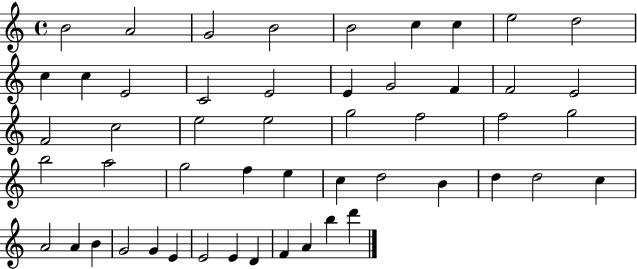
X:1
T:
M:C
L:1/8
K:C
B4 A4 | G4 B4 | B4 c2 c2 | e4 d4 |
c2 c2 E4 | C4 E4 | E2 G4 F2 | F4 E4 |
F4 c4 | e4 e4 | g4 f4 | f4 g4 |
b4 a4 | g4 f2 e2 | c2 d4 B2 | d2 d4 c2 |
A4 A2 B2 | G4 G2 E2 | E4 E2 D2 | F2 A2 b2 d'2 |]